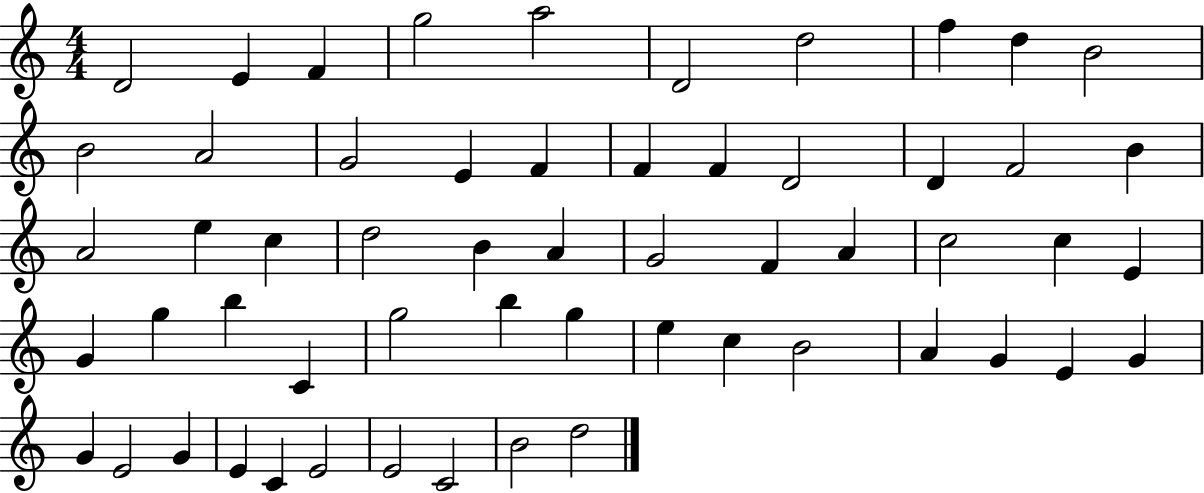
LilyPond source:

{
  \clef treble
  \numericTimeSignature
  \time 4/4
  \key c \major
  d'2 e'4 f'4 | g''2 a''2 | d'2 d''2 | f''4 d''4 b'2 | \break b'2 a'2 | g'2 e'4 f'4 | f'4 f'4 d'2 | d'4 f'2 b'4 | \break a'2 e''4 c''4 | d''2 b'4 a'4 | g'2 f'4 a'4 | c''2 c''4 e'4 | \break g'4 g''4 b''4 c'4 | g''2 b''4 g''4 | e''4 c''4 b'2 | a'4 g'4 e'4 g'4 | \break g'4 e'2 g'4 | e'4 c'4 e'2 | e'2 c'2 | b'2 d''2 | \break \bar "|."
}